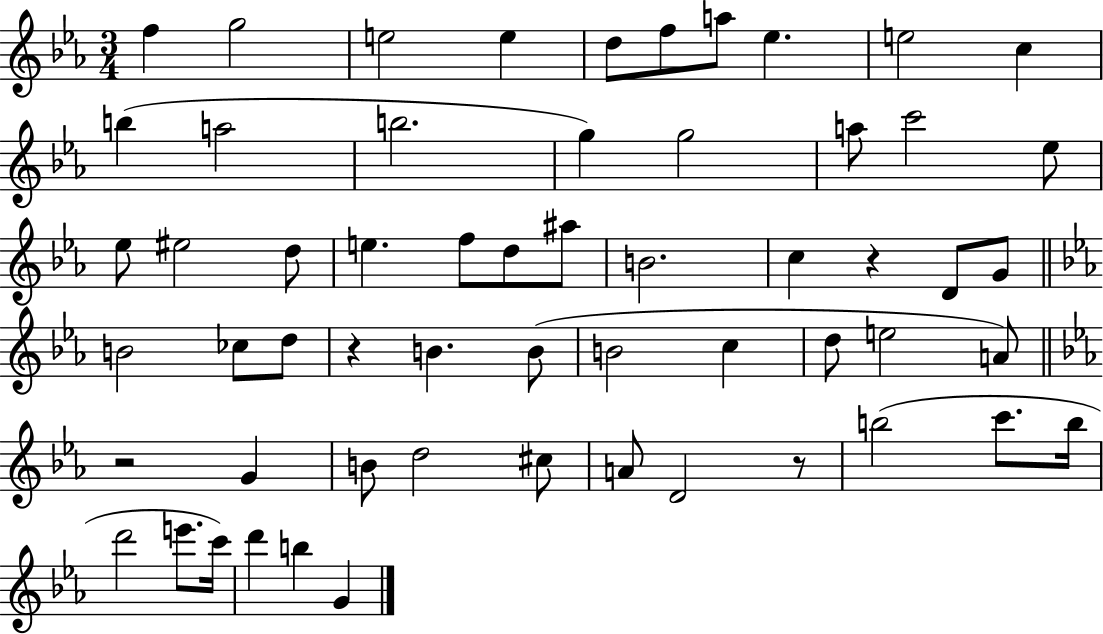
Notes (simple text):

F5/q G5/h E5/h E5/q D5/e F5/e A5/e Eb5/q. E5/h C5/q B5/q A5/h B5/h. G5/q G5/h A5/e C6/h Eb5/e Eb5/e E#5/h D5/e E5/q. F5/e D5/e A#5/e B4/h. C5/q R/q D4/e G4/e B4/h Cb5/e D5/e R/q B4/q. B4/e B4/h C5/q D5/e E5/h A4/e R/h G4/q B4/e D5/h C#5/e A4/e D4/h R/e B5/h C6/e. B5/s D6/h E6/e. C6/s D6/q B5/q G4/q